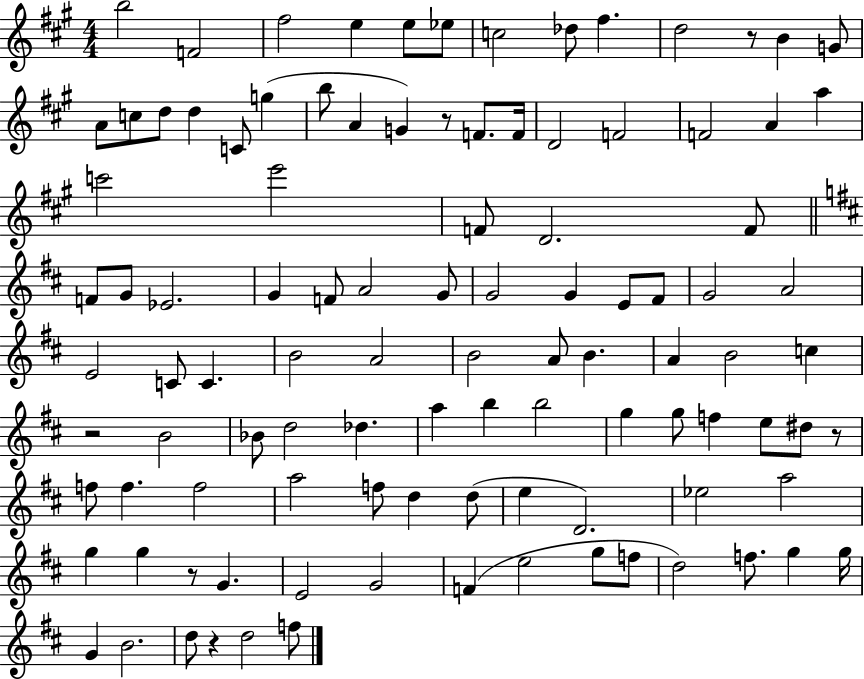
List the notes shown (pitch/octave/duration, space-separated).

B5/h F4/h F#5/h E5/q E5/e Eb5/e C5/h Db5/e F#5/q. D5/h R/e B4/q G4/e A4/e C5/e D5/e D5/q C4/e G5/q B5/e A4/q G4/q R/e F4/e. F4/s D4/h F4/h F4/h A4/q A5/q C6/h E6/h F4/e D4/h. F4/e F4/e G4/e Eb4/h. G4/q F4/e A4/h G4/e G4/h G4/q E4/e F#4/e G4/h A4/h E4/h C4/e C4/q. B4/h A4/h B4/h A4/e B4/q. A4/q B4/h C5/q R/h B4/h Bb4/e D5/h Db5/q. A5/q B5/q B5/h G5/q G5/e F5/q E5/e D#5/e R/e F5/e F5/q. F5/h A5/h F5/e D5/q D5/e E5/q D4/h. Eb5/h A5/h G5/q G5/q R/e G4/q. E4/h G4/h F4/q E5/h G5/e F5/e D5/h F5/e. G5/q G5/s G4/q B4/h. D5/e R/q D5/h F5/e